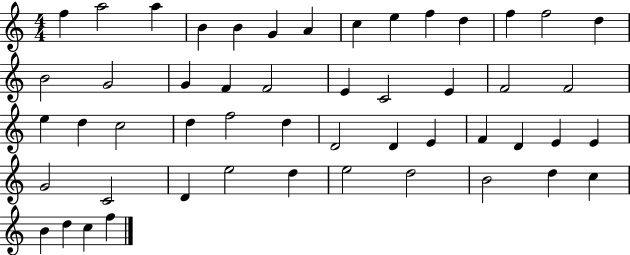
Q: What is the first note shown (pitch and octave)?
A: F5